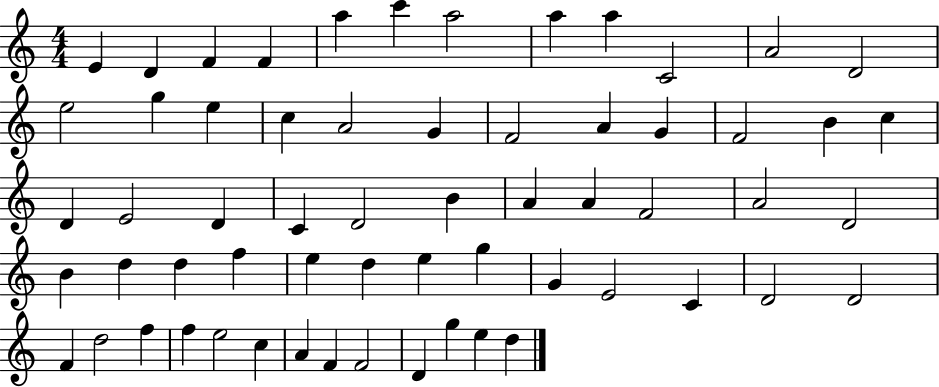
E4/q D4/q F4/q F4/q A5/q C6/q A5/h A5/q A5/q C4/h A4/h D4/h E5/h G5/q E5/q C5/q A4/h G4/q F4/h A4/q G4/q F4/h B4/q C5/q D4/q E4/h D4/q C4/q D4/h B4/q A4/q A4/q F4/h A4/h D4/h B4/q D5/q D5/q F5/q E5/q D5/q E5/q G5/q G4/q E4/h C4/q D4/h D4/h F4/q D5/h F5/q F5/q E5/h C5/q A4/q F4/q F4/h D4/q G5/q E5/q D5/q